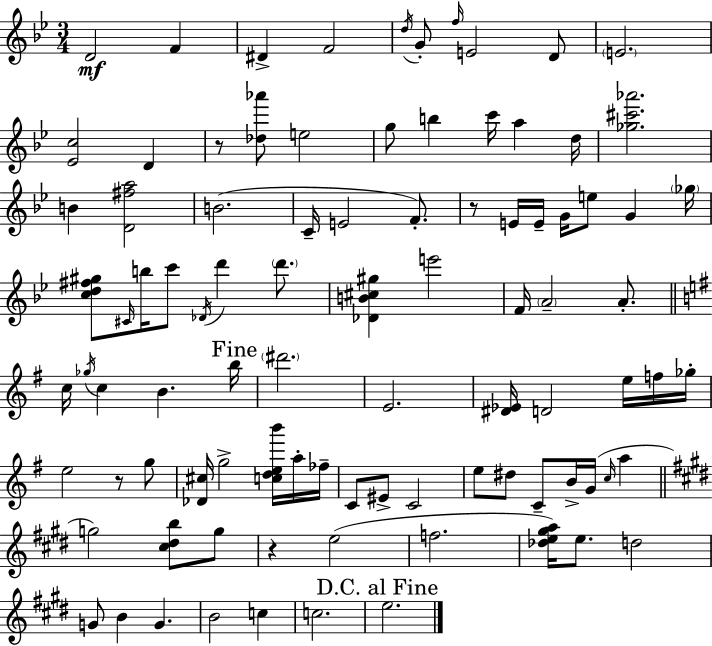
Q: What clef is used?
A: treble